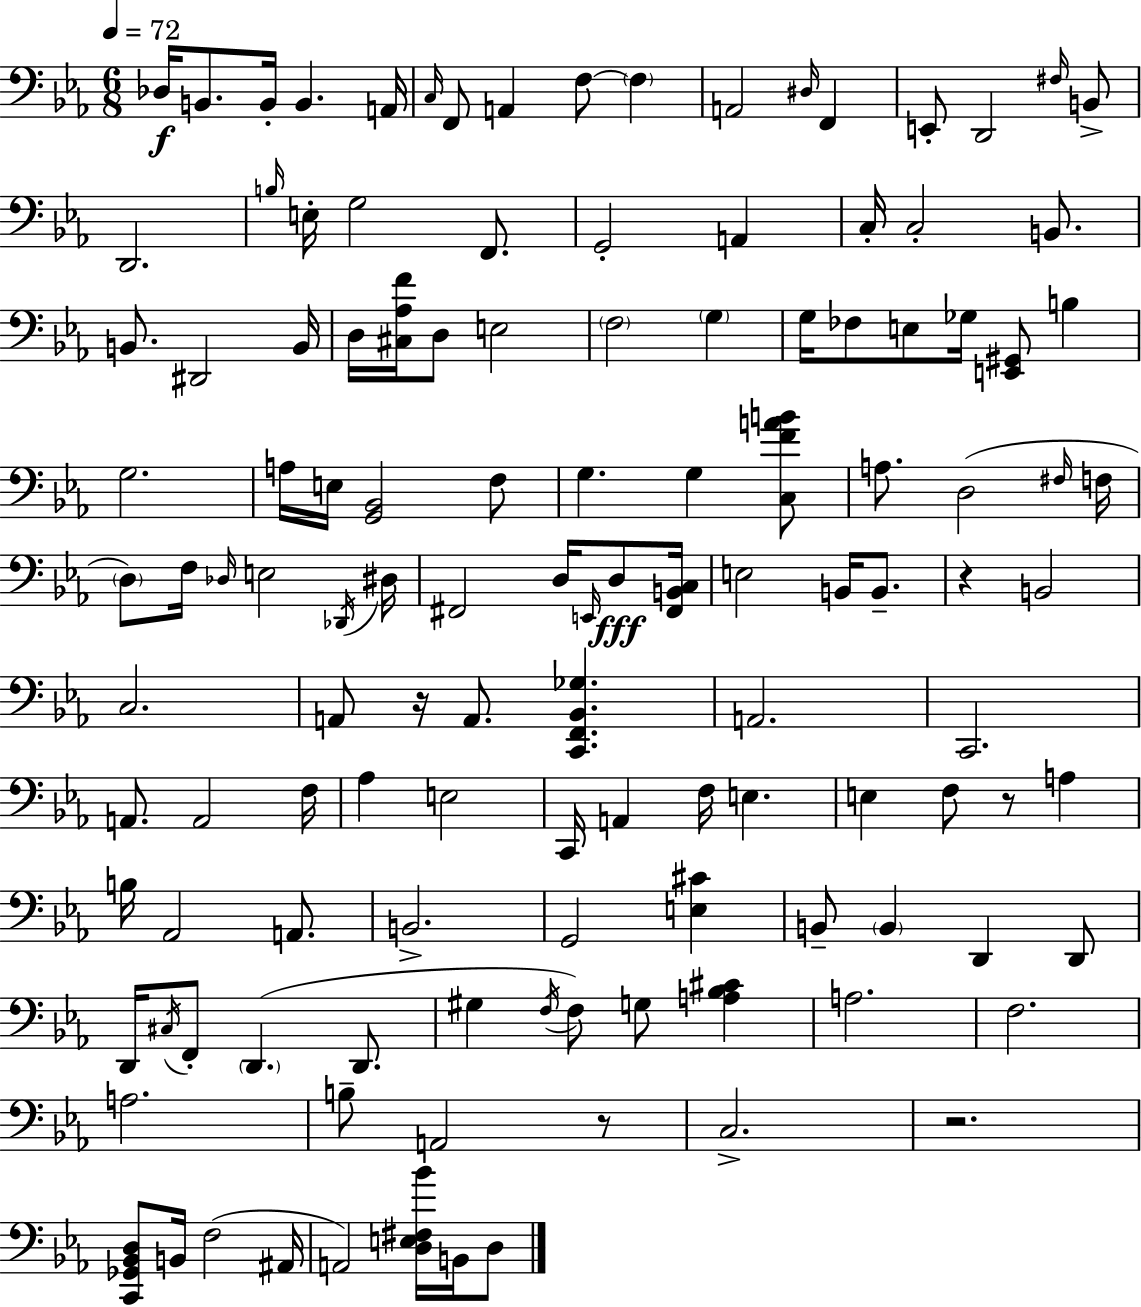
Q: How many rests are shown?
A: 5